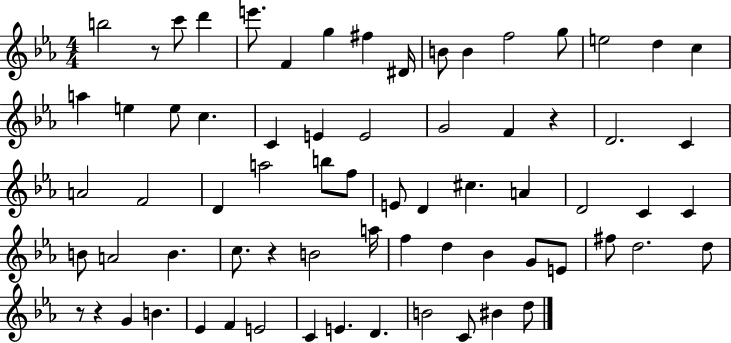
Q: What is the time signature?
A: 4/4